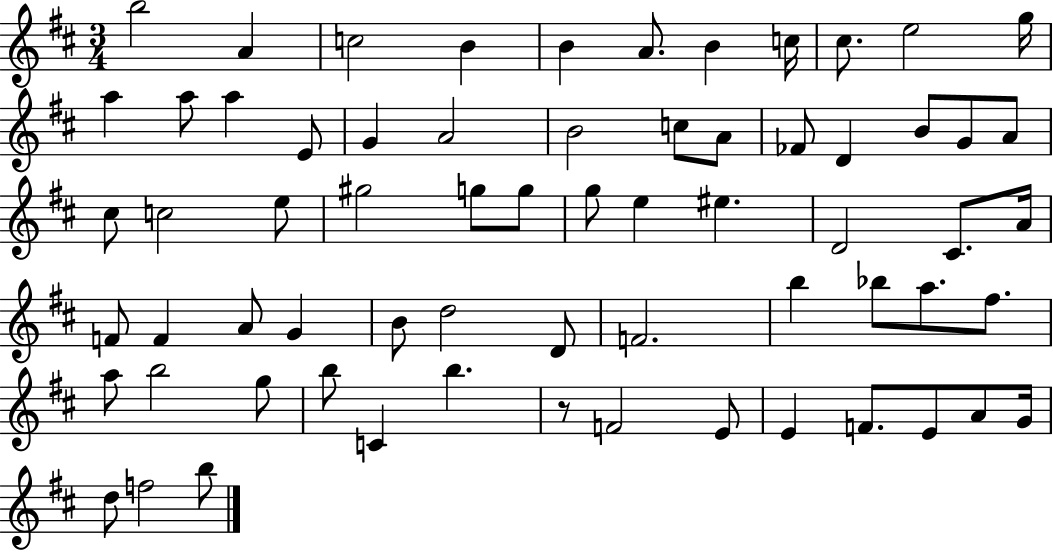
B5/h A4/q C5/h B4/q B4/q A4/e. B4/q C5/s C#5/e. E5/h G5/s A5/q A5/e A5/q E4/e G4/q A4/h B4/h C5/e A4/e Fb4/e D4/q B4/e G4/e A4/e C#5/e C5/h E5/e G#5/h G5/e G5/e G5/e E5/q E#5/q. D4/h C#4/e. A4/s F4/e F4/q A4/e G4/q B4/e D5/h D4/e F4/h. B5/q Bb5/e A5/e. F#5/e. A5/e B5/h G5/e B5/e C4/q B5/q. R/e F4/h E4/e E4/q F4/e. E4/e A4/e G4/s D5/e F5/h B5/e